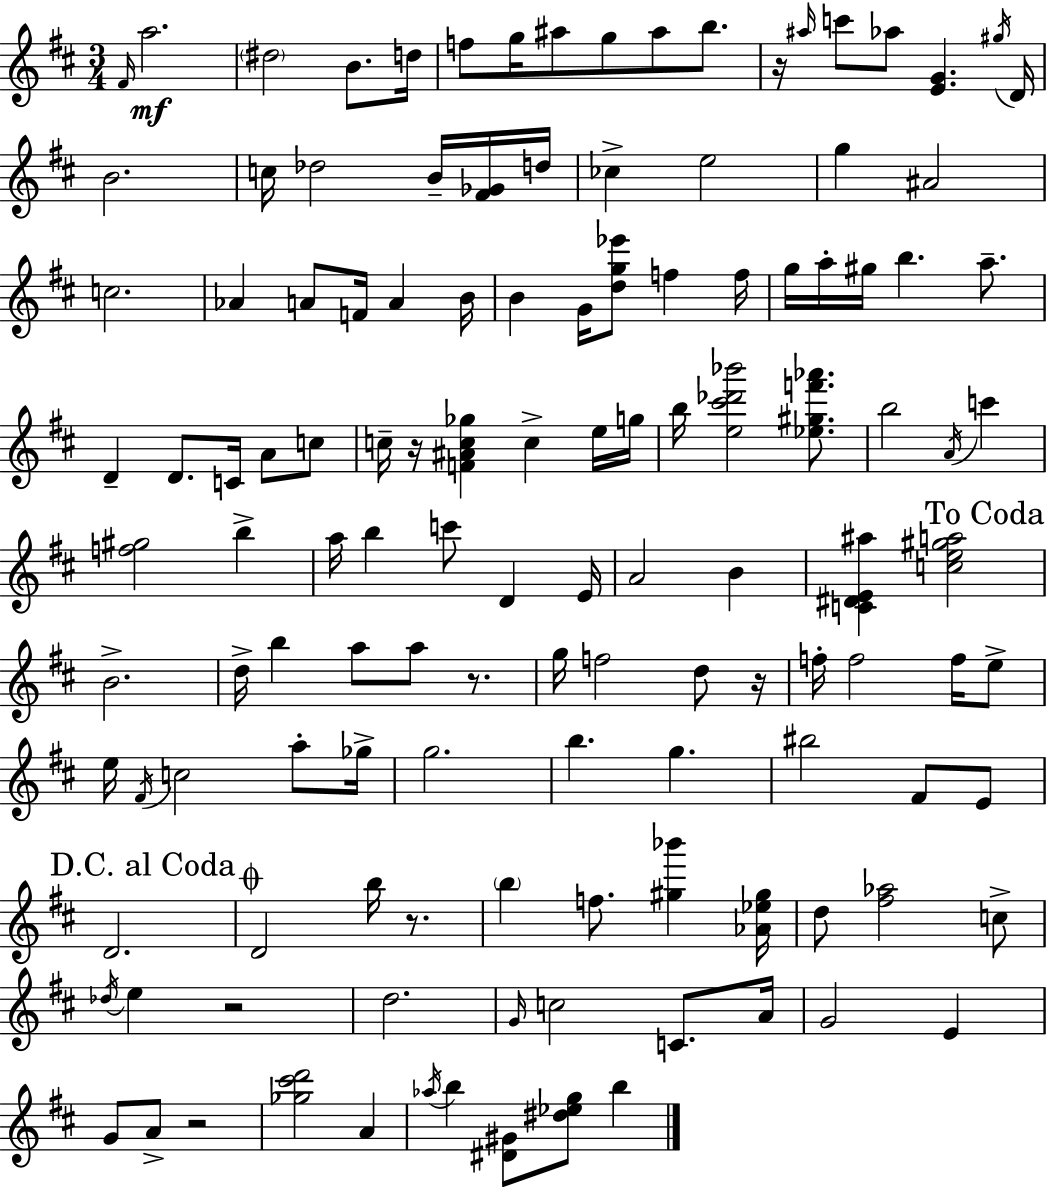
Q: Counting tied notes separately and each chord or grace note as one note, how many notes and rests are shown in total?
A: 128